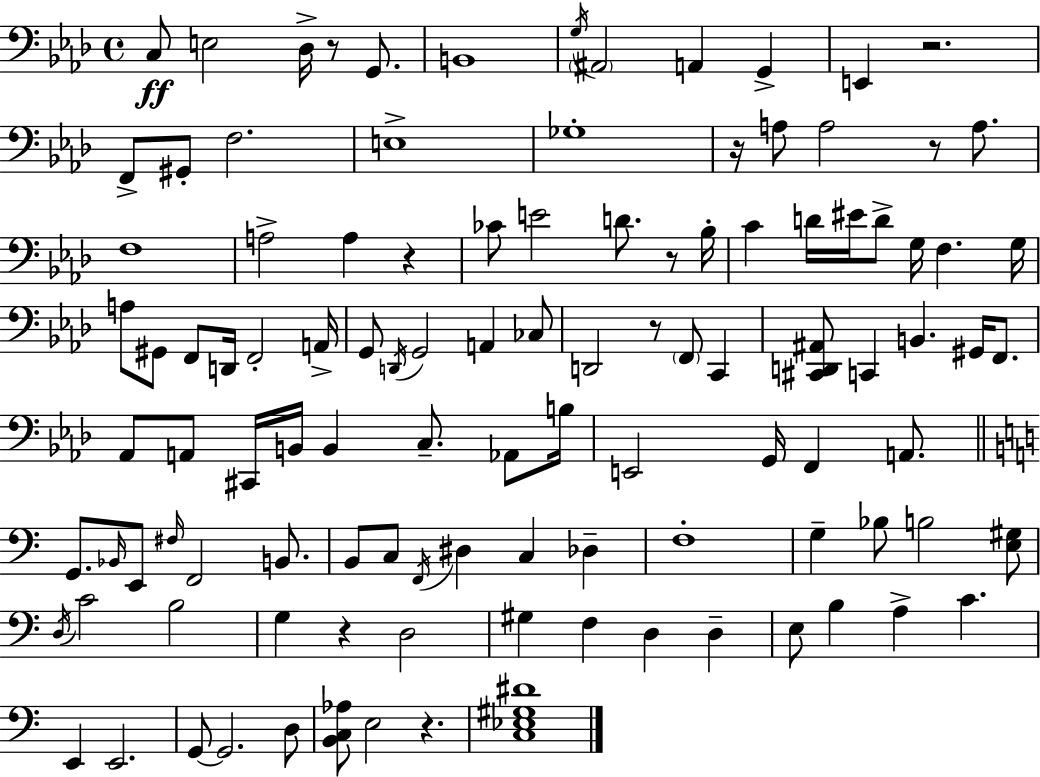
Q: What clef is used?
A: bass